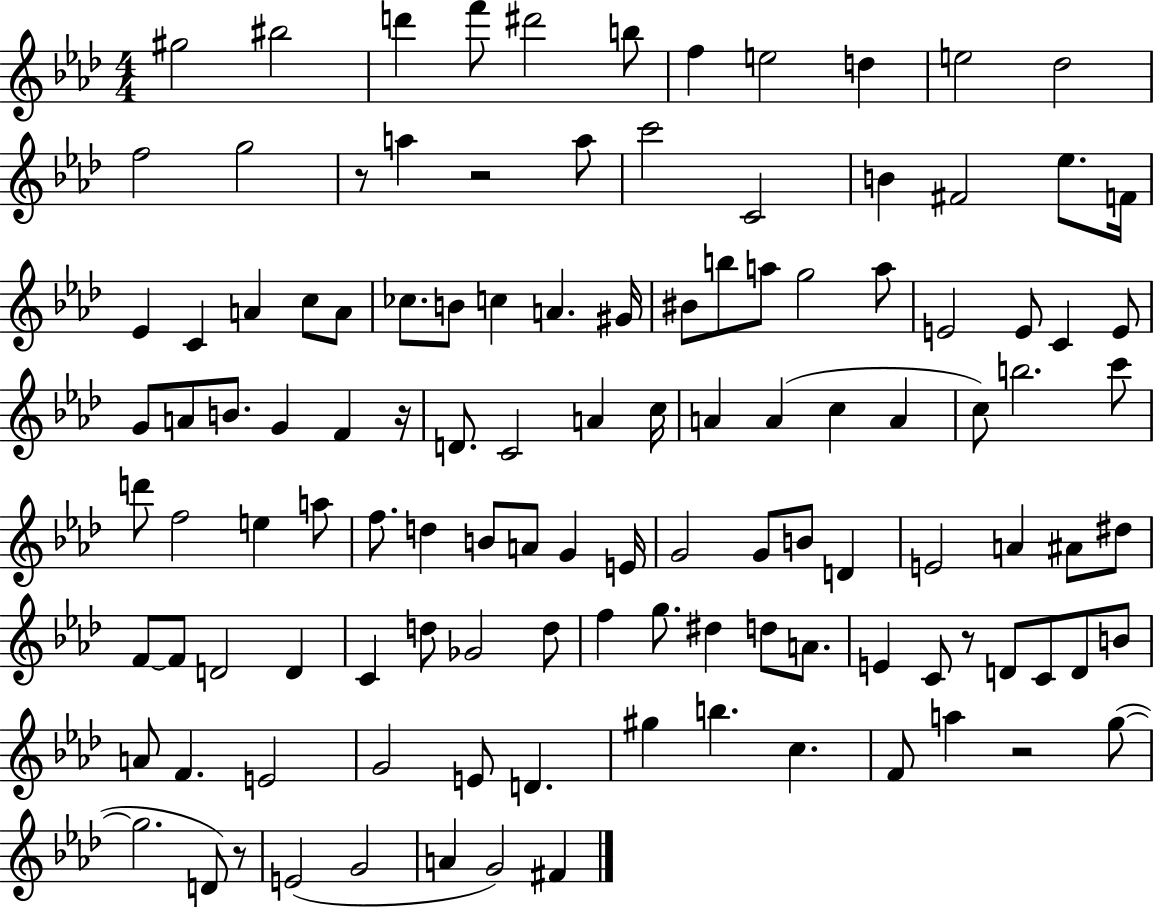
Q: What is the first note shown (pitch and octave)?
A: G#5